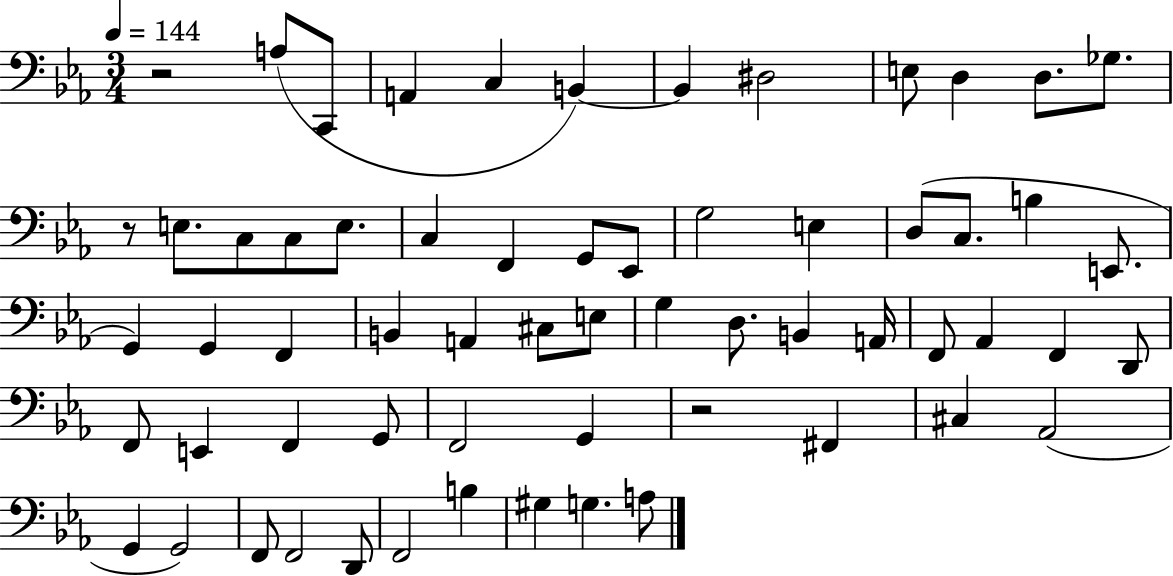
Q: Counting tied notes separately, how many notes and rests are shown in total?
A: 62